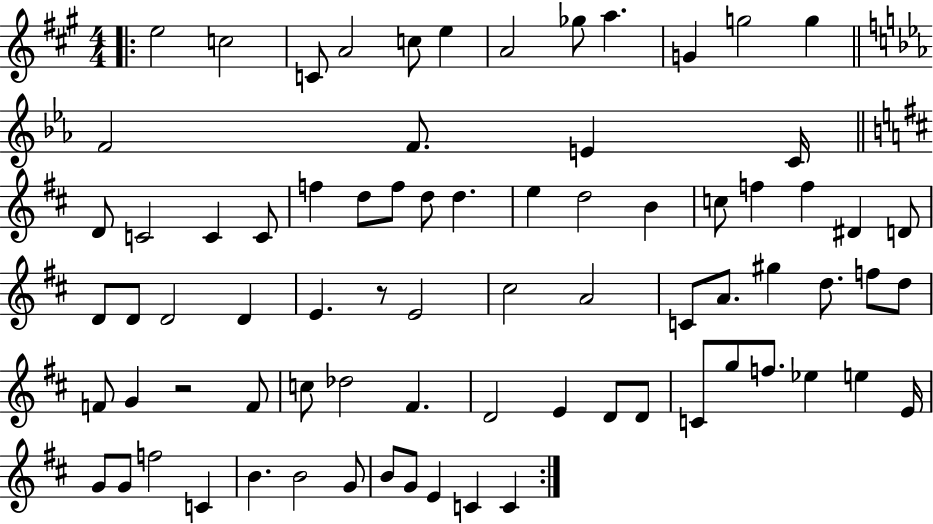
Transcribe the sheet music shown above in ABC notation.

X:1
T:
M:4/4
L:1/8
K:A
|: e4 =c4 | =C A4 =c e2 | A4 _g a3 | =G2 =g4 =g2 ||
K:Eb
F4 F3/2 =E2 C/2 ||
K:D
D =C4 =C2 =C | =f2 d =f d d3 | e2 d4 B2 | =c =f2 =f2 ^D2 =D |
D D D4 D2 | E3 z E4 | c4 A4 | =C A3/2 ^g2 d3/2 =f d |
=F G2 z4 =F | =c _d4 F3 | D4 E2 D D | =C g =f3/2 _e2 =e2 =E/2 |
G G =f4 =C2 | B3 B4 G | B G E2 =C2 =C2 :|